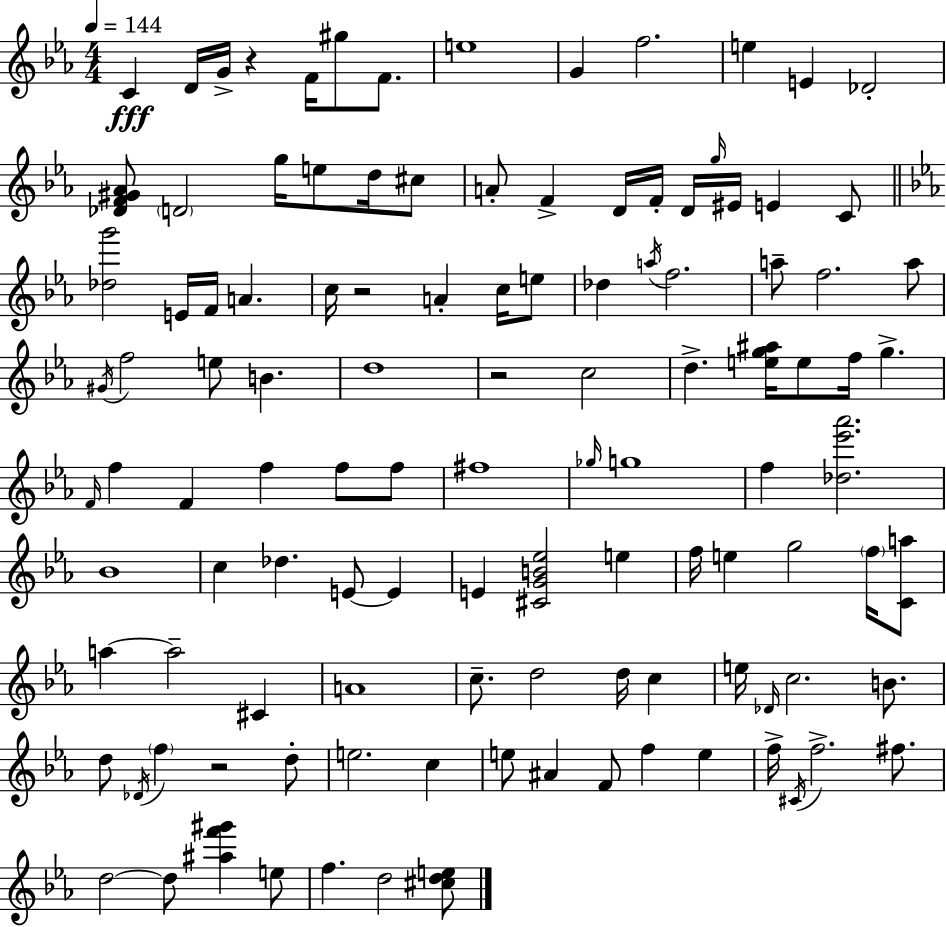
C4/q D4/s G4/s R/q F4/s G#5/e F4/e. E5/w G4/q F5/h. E5/q E4/q Db4/h [Db4,F4,G#4,Ab4]/e D4/h G5/s E5/e D5/s C#5/e A4/e F4/q D4/s F4/s D4/s {G5/s} E#4/s E4/q C4/e [Db5,G6]/h E4/s F4/s A4/q. C5/s R/h A4/q C5/s E5/e Db5/q {A5/s} F5/h. A5/e F5/h. A5/e {G#4/s} F5/h E5/e B4/q. D5/w R/h C5/h D5/q. [E5,G5,A#5]/s E5/e F5/s G5/q. {F4/s} F5/q F4/q F5/q F5/e F5/e F#5/w {Gb5/s} G5/w F5/q [Db5,Eb6,Ab6]/h. Bb4/w C5/q Db5/q. E4/e E4/q E4/q [C#4,G4,B4,Eb5]/h E5/q F5/s E5/q G5/h F5/s [C4,A5]/e A5/q A5/h C#4/q A4/w C5/e. D5/h D5/s C5/q E5/s {Db4/s} C5/h. B4/e. D5/e {Db4/s} F5/q R/h D5/e E5/h. C5/q E5/e A#4/q F4/e F5/q E5/q F5/s {C#4/s} F5/h. F#5/e. D5/h D5/e [A#5,F6,G#6]/q E5/e F5/q. D5/h [C#5,D5,E5]/e